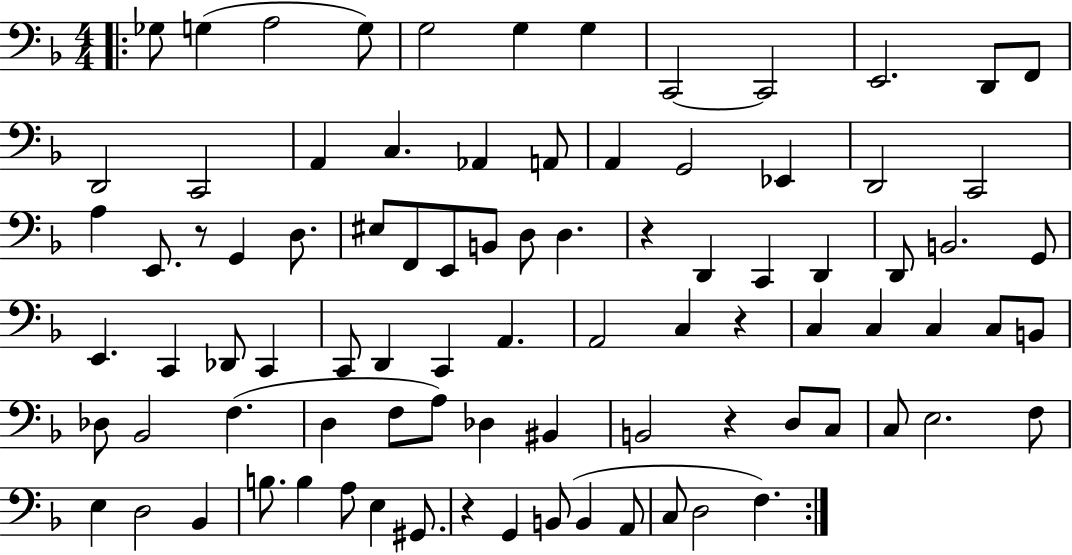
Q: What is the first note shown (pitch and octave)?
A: Gb3